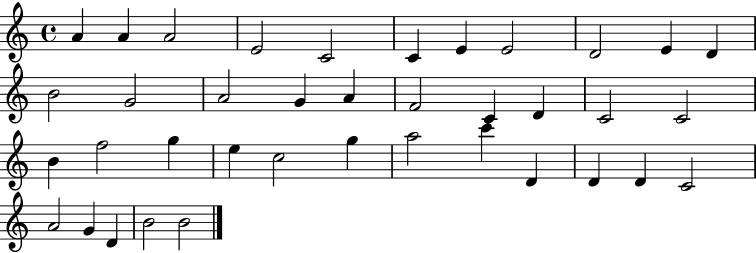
{
  \clef treble
  \time 4/4
  \defaultTimeSignature
  \key c \major
  a'4 a'4 a'2 | e'2 c'2 | c'4 e'4 e'2 | d'2 e'4 d'4 | \break b'2 g'2 | a'2 g'4 a'4 | f'2 c'4 d'4 | c'2 c'2 | \break b'4 f''2 g''4 | e''4 c''2 g''4 | a''2 c'''4 d'4 | d'4 d'4 c'2 | \break a'2 g'4 d'4 | b'2 b'2 | \bar "|."
}